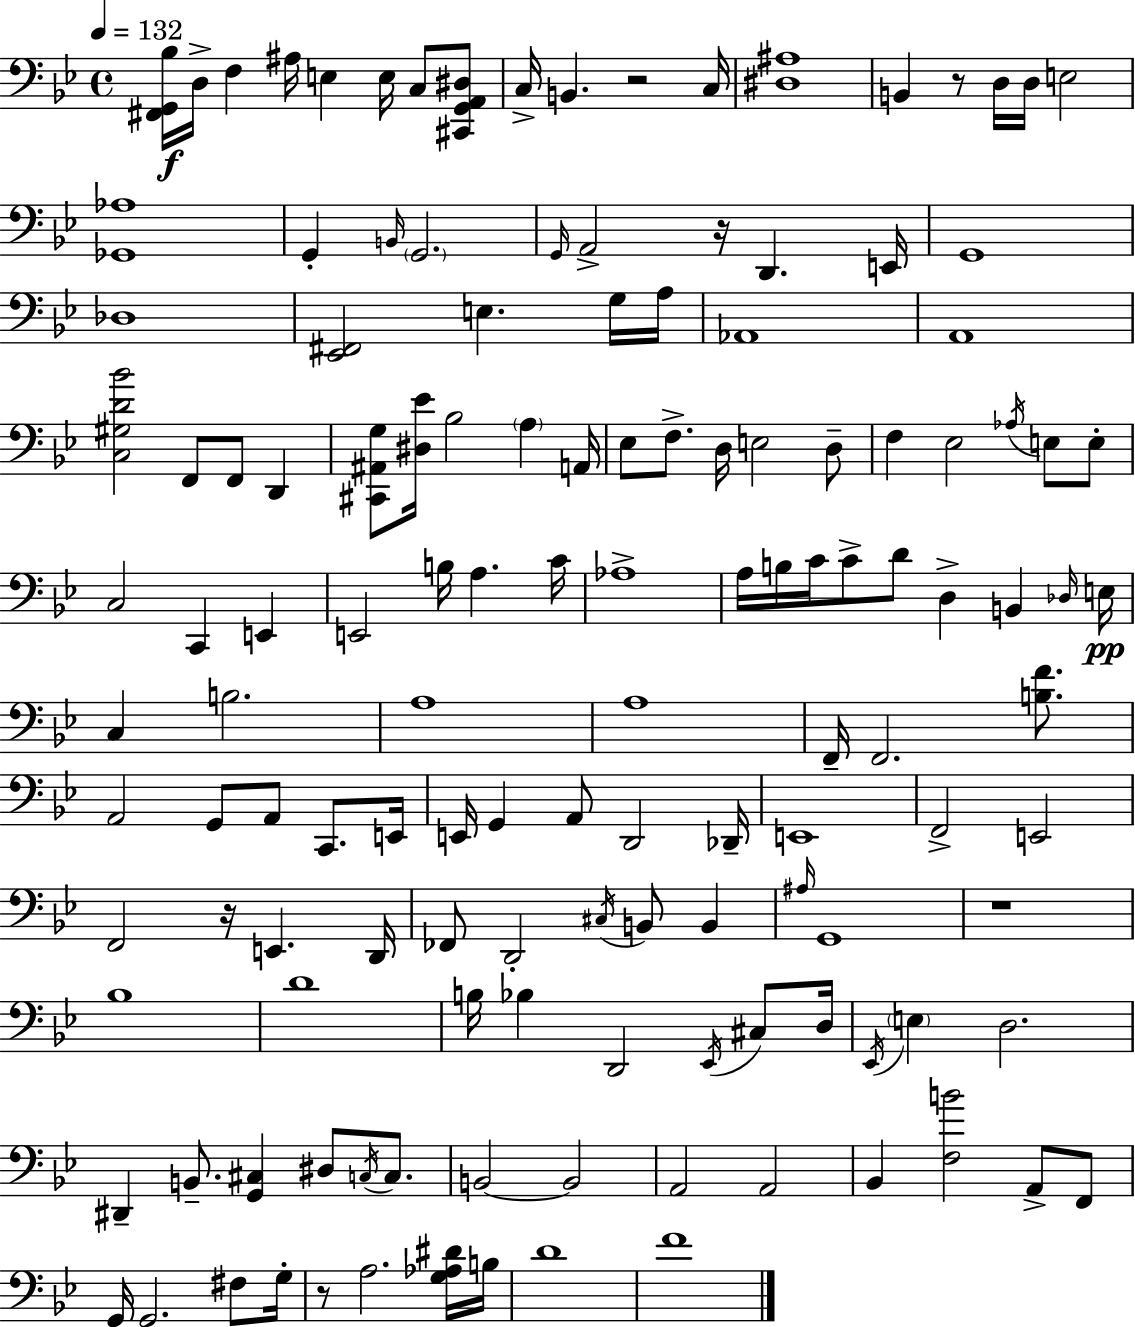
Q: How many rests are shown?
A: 6